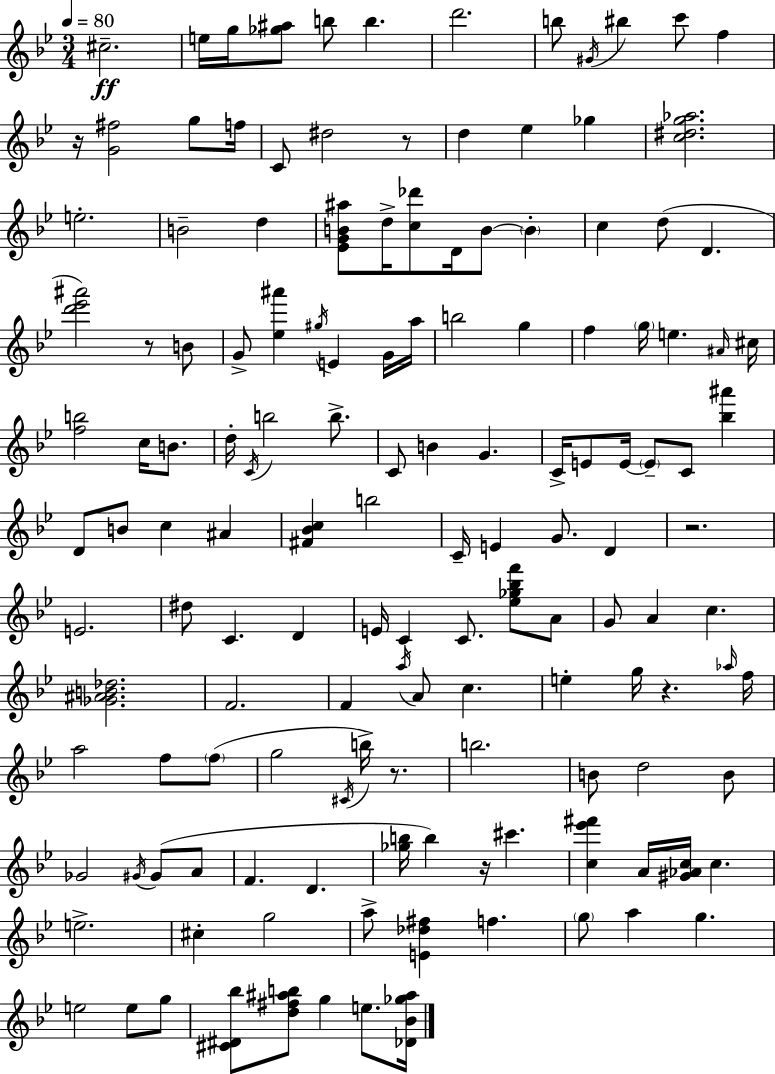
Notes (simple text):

C#5/h. E5/s G5/s [Gb5,A#5]/e B5/e B5/q. D6/h. B5/e {G#4/s} B#5/q C6/e F5/q R/s [G4,F#5]/h G5/e F5/s C4/e D#5/h R/e D5/q Eb5/q Gb5/q [C5,D#5,G5,Ab5]/h. E5/h. B4/h D5/q [Eb4,G4,B4,A#5]/e D5/s [C5,Db6]/e D4/s B4/e B4/q C5/q D5/e D4/q. [D6,Eb6,A#6]/h R/e B4/e G4/e [Eb5,A#6]/q {G#5/s} E4/q G4/s A5/s B5/h G5/q F5/q G5/s E5/q. {A#4/s} C#5/s [F5,B5]/h C5/s B4/e. D5/s {C4/s} B5/h B5/e. C4/e B4/q G4/q. C4/s E4/e E4/s E4/e C4/e [Bb5,A#6]/q D4/e B4/e C5/q A#4/q [F#4,Bb4,C5]/q B5/h C4/s E4/q G4/e. D4/q R/h. E4/h. D#5/e C4/q. D4/q E4/s C4/q C4/e. [Eb5,Gb5,Bb5,F6]/e A4/e G4/e A4/q C5/q. [Gb4,A#4,B4,Db5]/h. F4/h. F4/q {A5/s} A4/e C5/q. E5/q G5/s R/q. {Ab5/s} F5/s A5/h F5/e F5/e G5/h {C#4/s} B5/s R/e. B5/h. B4/e D5/h B4/e Gb4/h {G#4/s} G#4/e A4/e F4/q. D4/q. [Gb5,B5]/s B5/q R/s C#6/q. [C5,Eb6,F#6]/q A4/s [G#4,Ab4,C5]/s C5/q. E5/h. C#5/q G5/h A5/e [E4,Db5,F#5]/q F5/q. G5/e A5/q G5/q. E5/h E5/e G5/e [C#4,D#4,Bb5]/e [D5,F#5,A#5,B5]/e G5/q E5/e. [Db4,Bb4,Gb5,A#5]/s